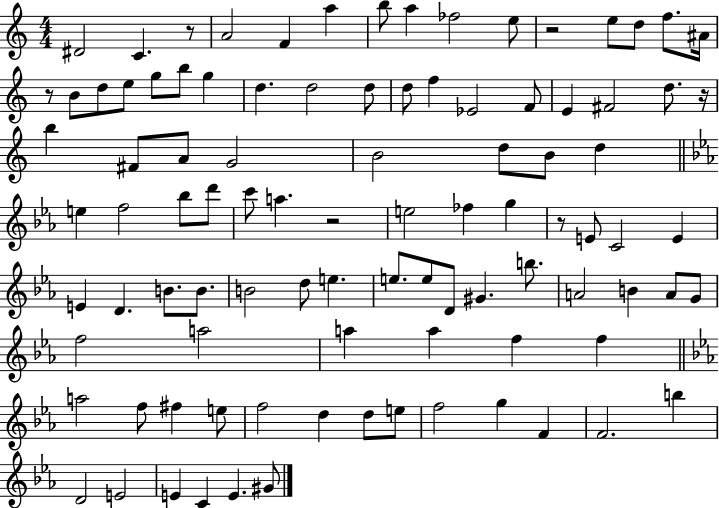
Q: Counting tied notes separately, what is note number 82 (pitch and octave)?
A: F4